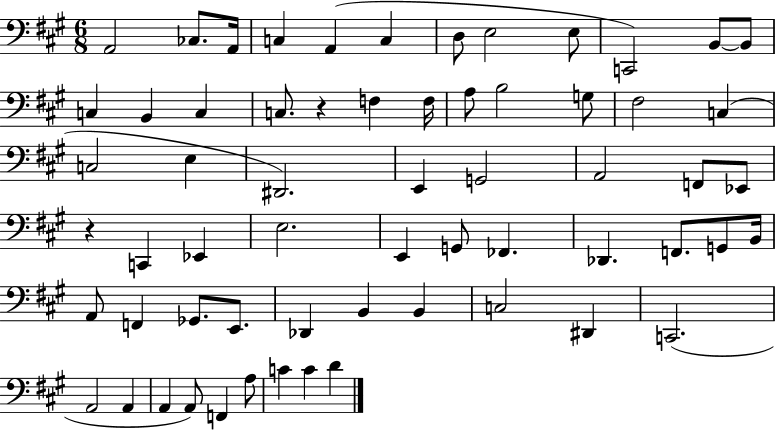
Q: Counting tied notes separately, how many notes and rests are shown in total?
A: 62